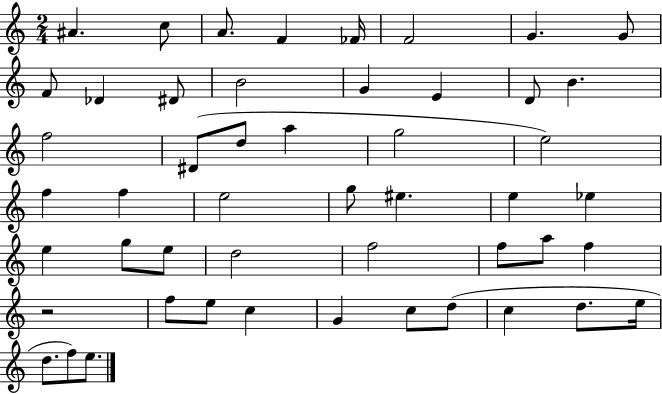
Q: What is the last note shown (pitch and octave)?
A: E5